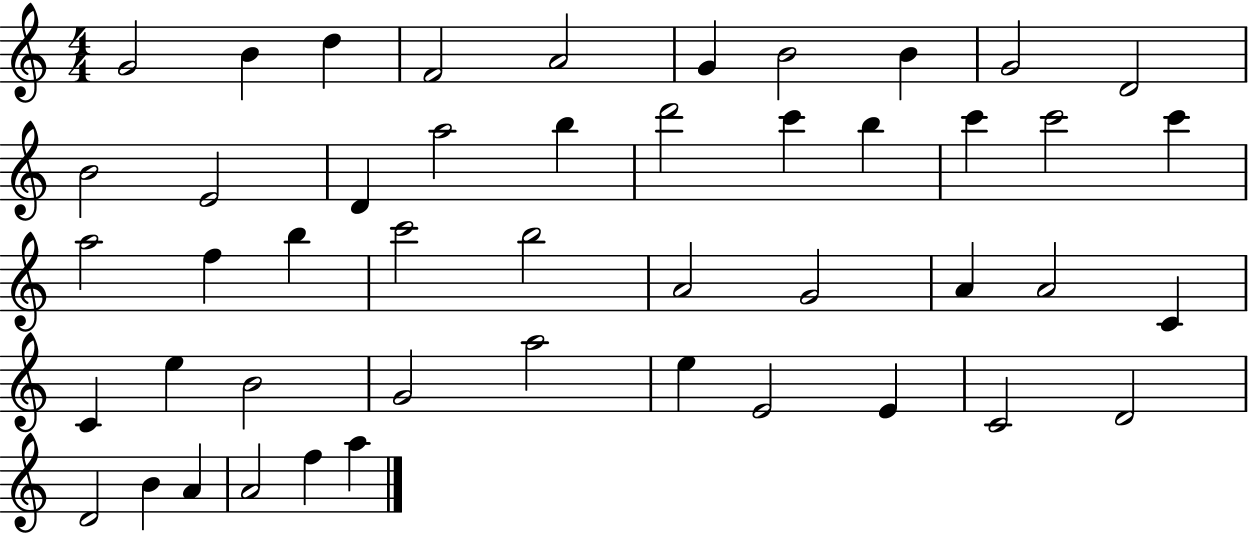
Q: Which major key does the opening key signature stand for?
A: C major